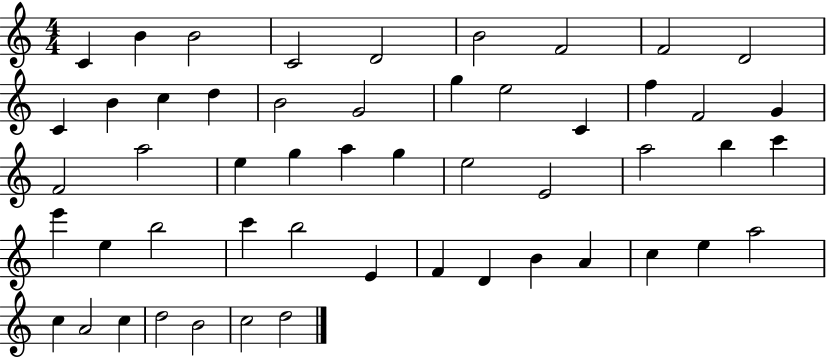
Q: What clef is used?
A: treble